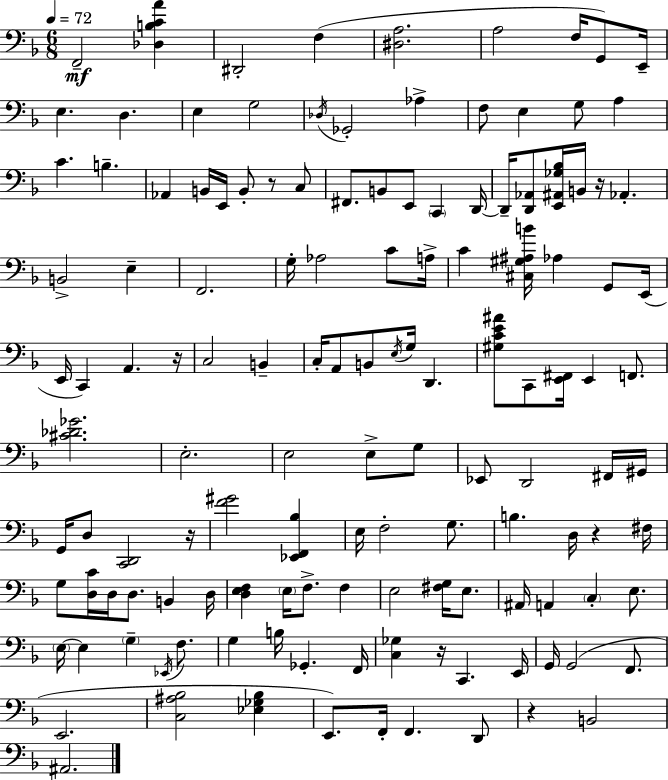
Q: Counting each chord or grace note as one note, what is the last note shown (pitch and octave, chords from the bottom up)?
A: A#2